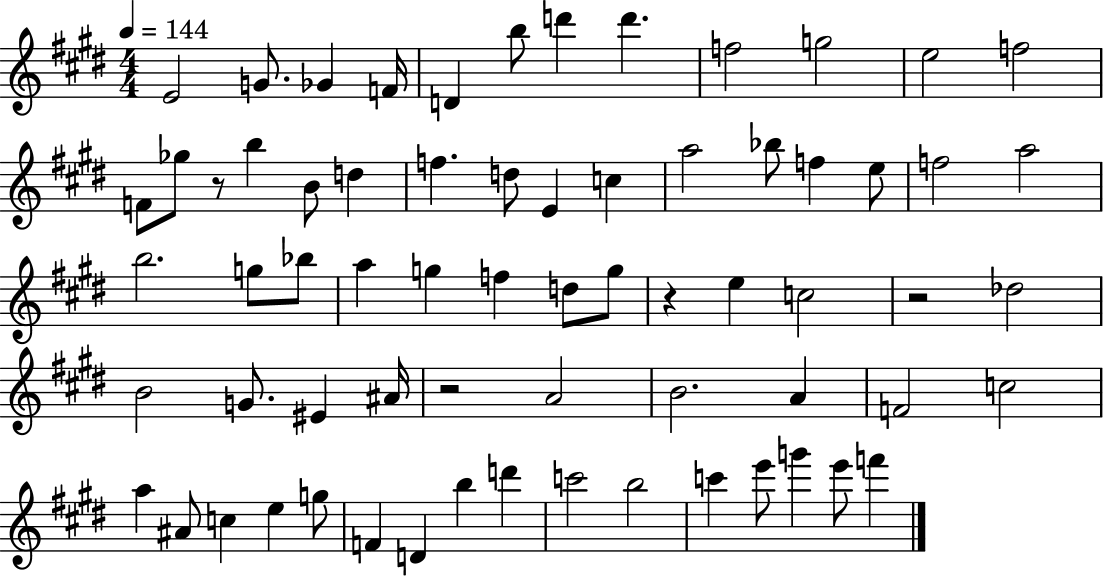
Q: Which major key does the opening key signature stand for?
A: E major